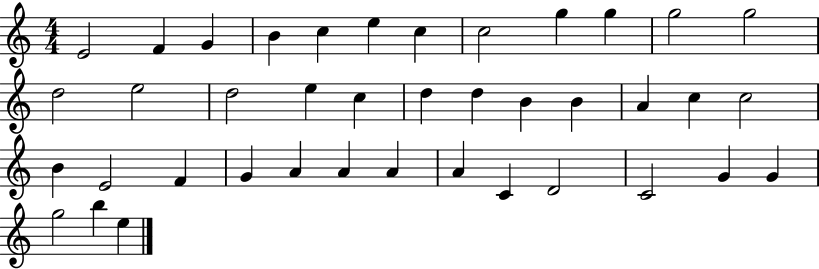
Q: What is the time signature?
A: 4/4